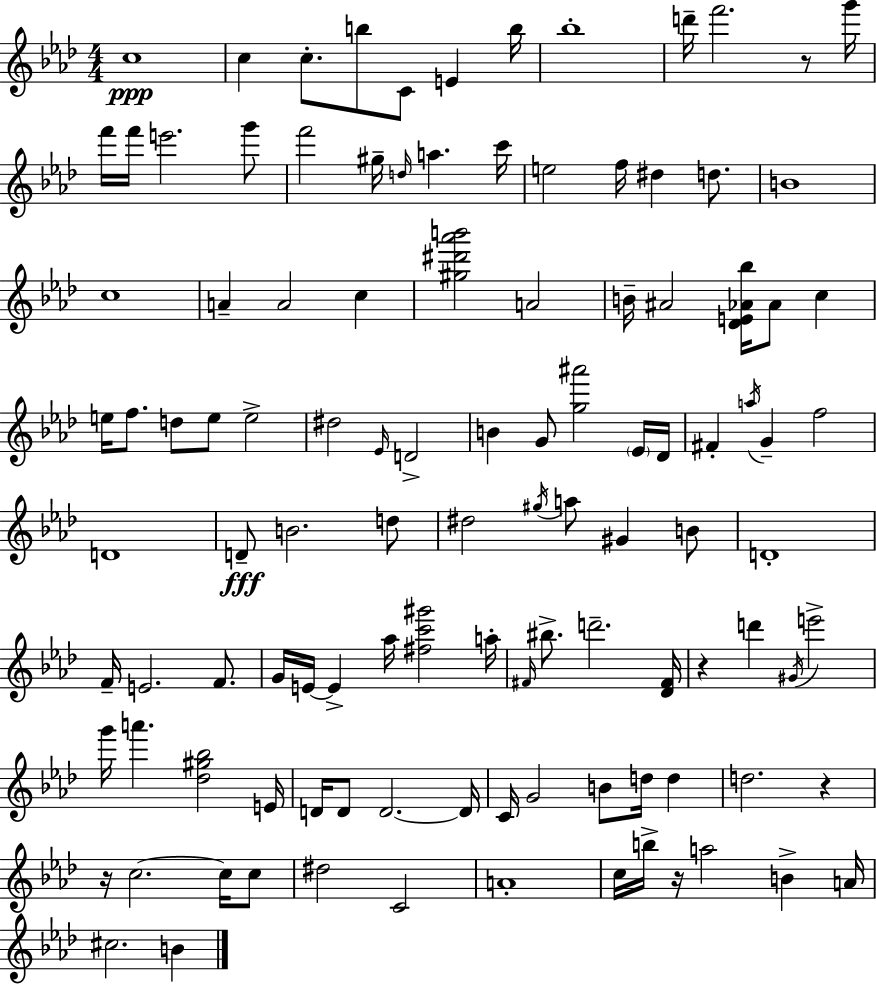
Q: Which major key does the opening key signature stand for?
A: Ab major